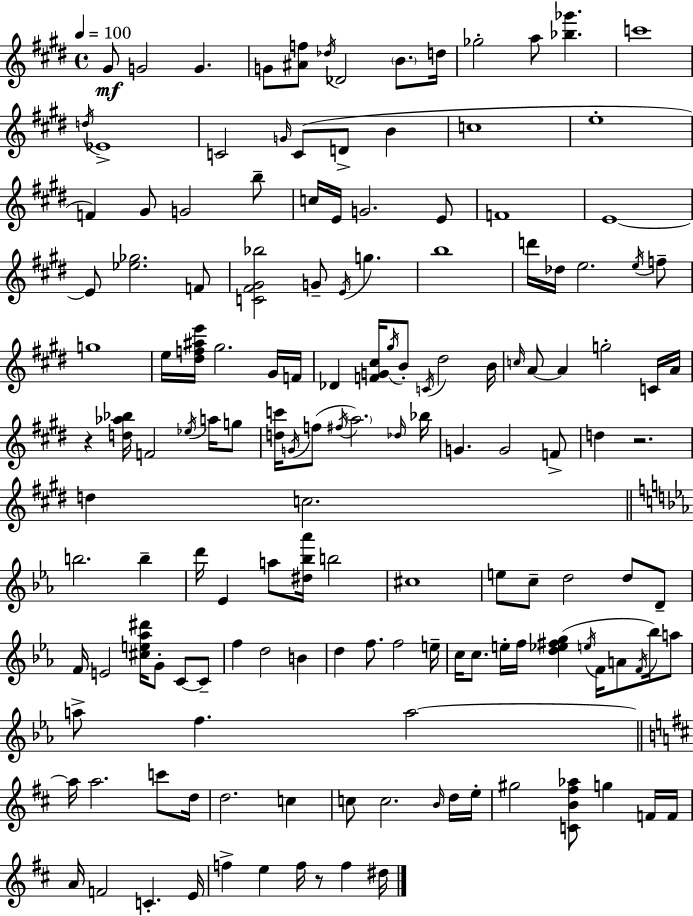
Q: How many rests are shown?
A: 3